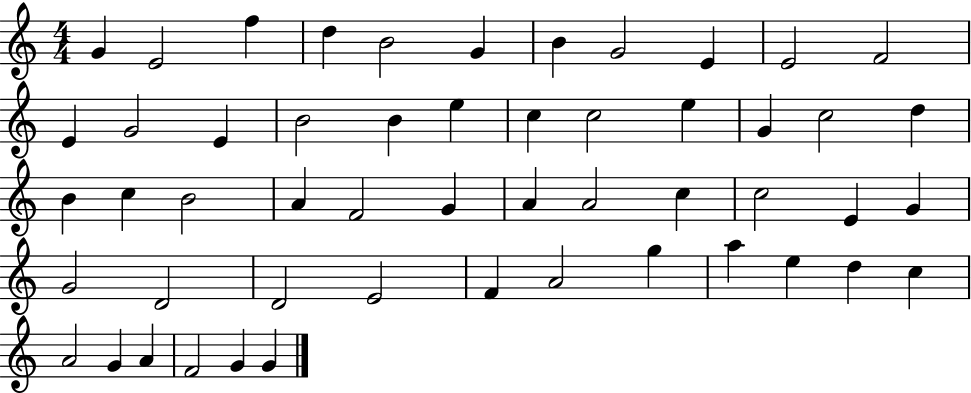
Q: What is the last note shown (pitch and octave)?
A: G4